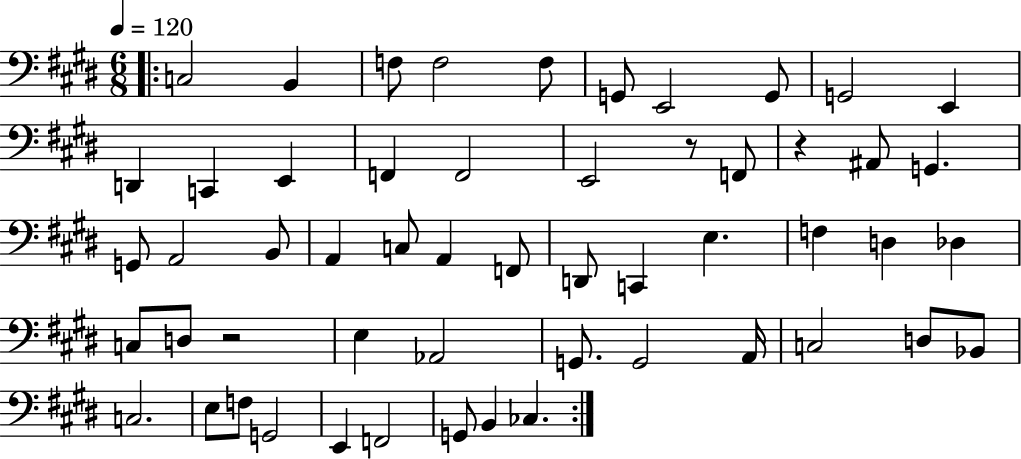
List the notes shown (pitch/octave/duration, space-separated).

C3/h B2/q F3/e F3/h F3/e G2/e E2/h G2/e G2/h E2/q D2/q C2/q E2/q F2/q F2/h E2/h R/e F2/e R/q A#2/e G2/q. G2/e A2/h B2/e A2/q C3/e A2/q F2/e D2/e C2/q E3/q. F3/q D3/q Db3/q C3/e D3/e R/h E3/q Ab2/h G2/e. G2/h A2/s C3/h D3/e Bb2/e C3/h. E3/e F3/e G2/h E2/q F2/h G2/e B2/q Cb3/q.